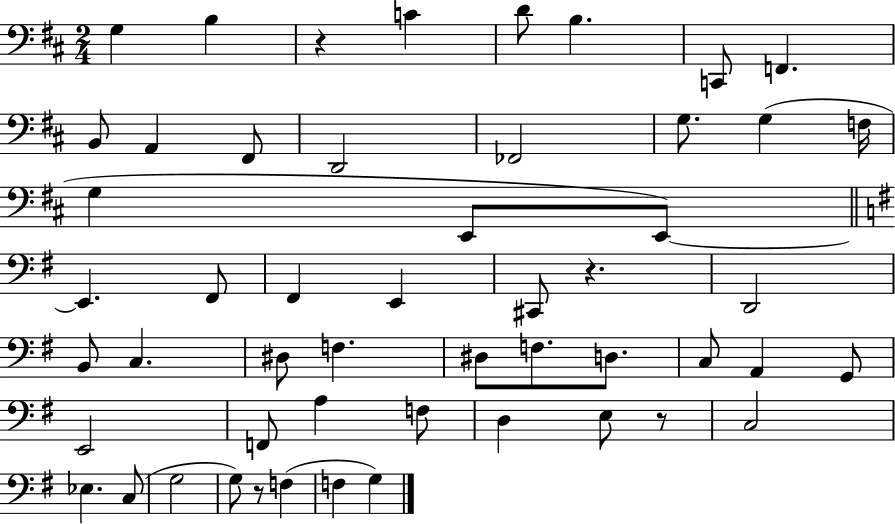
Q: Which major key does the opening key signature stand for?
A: D major